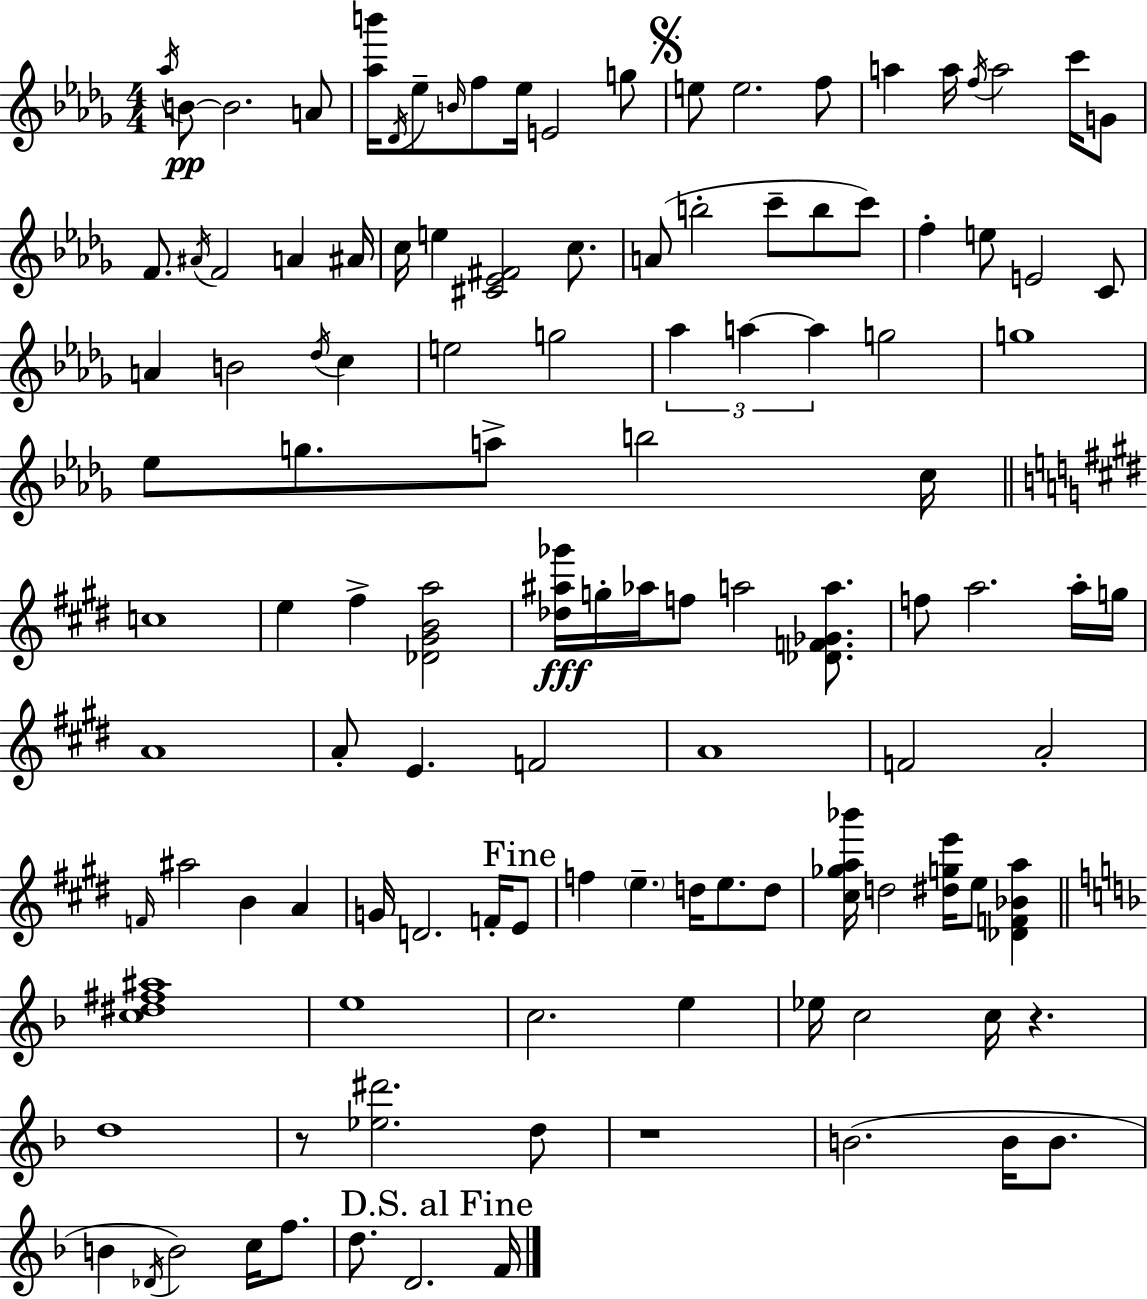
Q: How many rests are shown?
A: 3